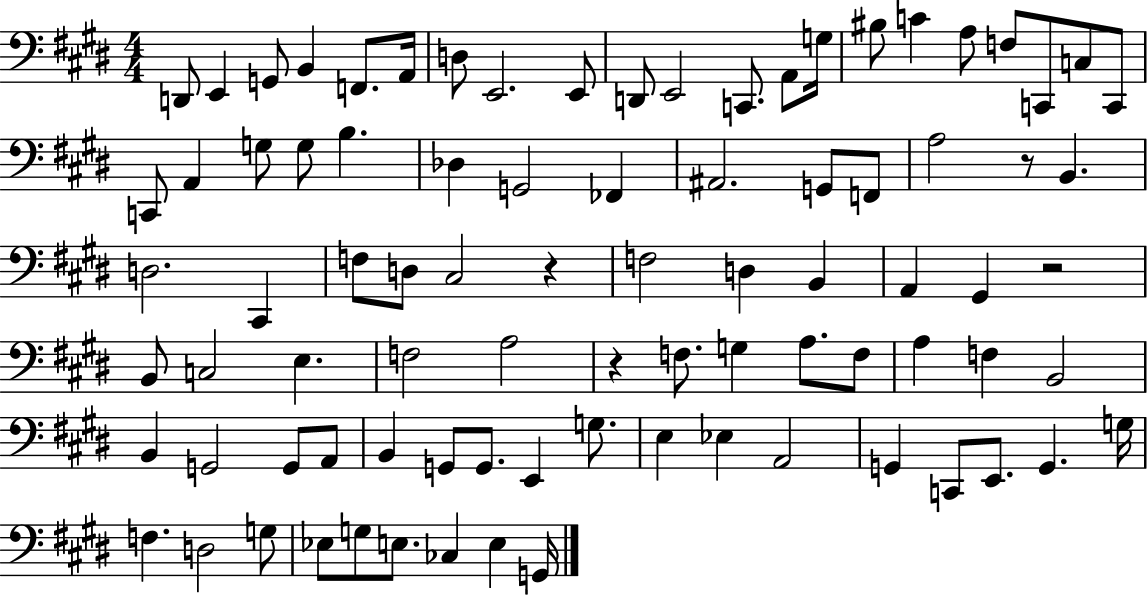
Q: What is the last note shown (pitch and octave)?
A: G2